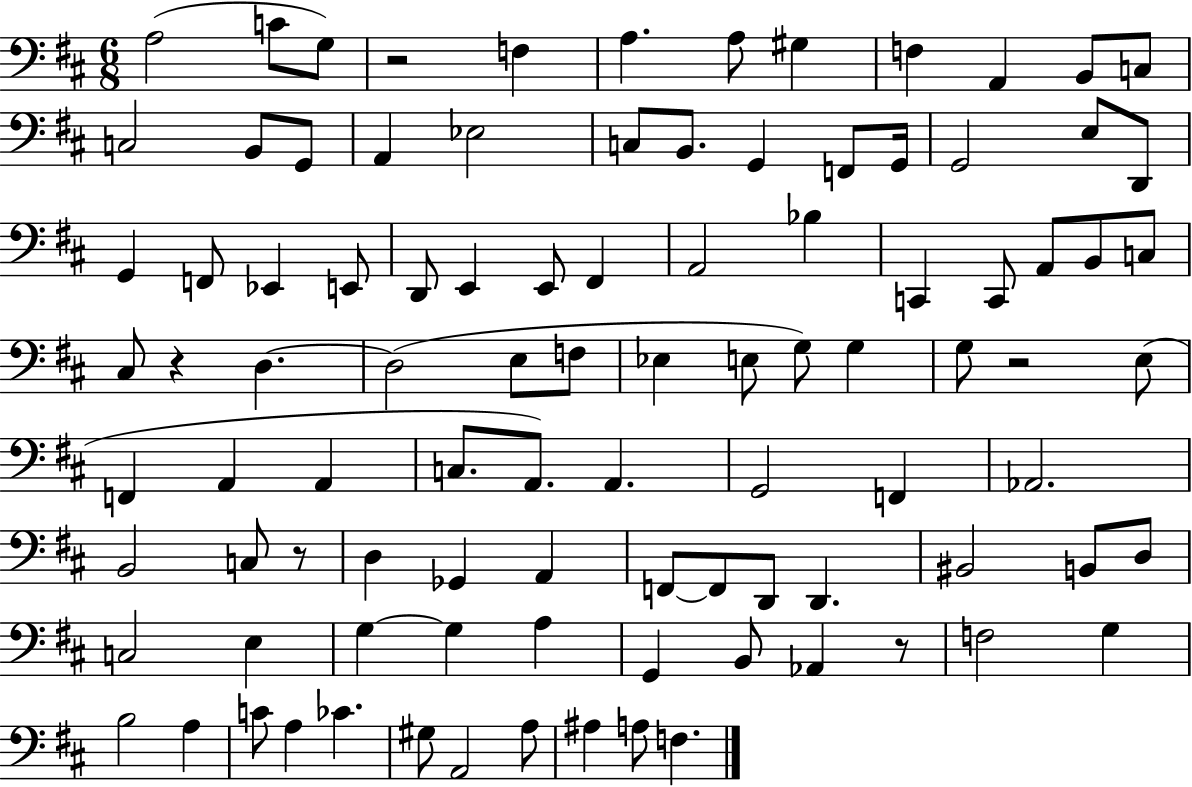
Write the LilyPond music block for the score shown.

{
  \clef bass
  \numericTimeSignature
  \time 6/8
  \key d \major
  a2( c'8 g8) | r2 f4 | a4. a8 gis4 | f4 a,4 b,8 c8 | \break c2 b,8 g,8 | a,4 ees2 | c8 b,8. g,4 f,8 g,16 | g,2 e8 d,8 | \break g,4 f,8 ees,4 e,8 | d,8 e,4 e,8 fis,4 | a,2 bes4 | c,4 c,8 a,8 b,8 c8 | \break cis8 r4 d4.~ | d2( e8 f8 | ees4 e8 g8) g4 | g8 r2 e8( | \break f,4 a,4 a,4 | c8. a,8.) a,4. | g,2 f,4 | aes,2. | \break b,2 c8 r8 | d4 ges,4 a,4 | f,8~ f,8 d,8 d,4. | bis,2 b,8 d8 | \break c2 e4 | g4~ g4 a4 | g,4 b,8 aes,4 r8 | f2 g4 | \break b2 a4 | c'8 a4 ces'4. | gis8 a,2 a8 | ais4 a8 f4. | \break \bar "|."
}